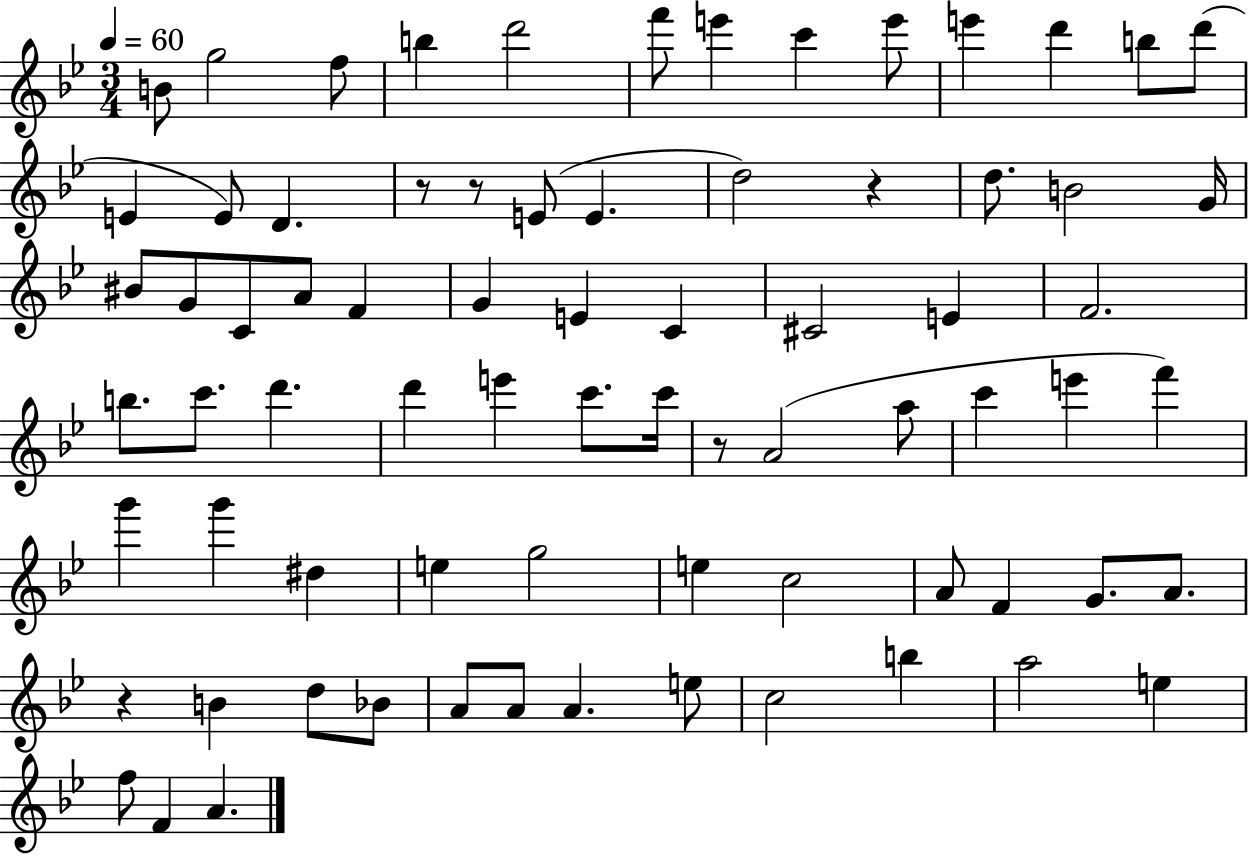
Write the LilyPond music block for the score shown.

{
  \clef treble
  \numericTimeSignature
  \time 3/4
  \key bes \major
  \tempo 4 = 60
  b'8 g''2 f''8 | b''4 d'''2 | f'''8 e'''4 c'''4 e'''8 | e'''4 d'''4 b''8 d'''8( | \break e'4 e'8) d'4. | r8 r8 e'8( e'4. | d''2) r4 | d''8. b'2 g'16 | \break bis'8 g'8 c'8 a'8 f'4 | g'4 e'4 c'4 | cis'2 e'4 | f'2. | \break b''8. c'''8. d'''4. | d'''4 e'''4 c'''8. c'''16 | r8 a'2( a''8 | c'''4 e'''4 f'''4) | \break g'''4 g'''4 dis''4 | e''4 g''2 | e''4 c''2 | a'8 f'4 g'8. a'8. | \break r4 b'4 d''8 bes'8 | a'8 a'8 a'4. e''8 | c''2 b''4 | a''2 e''4 | \break f''8 f'4 a'4. | \bar "|."
}